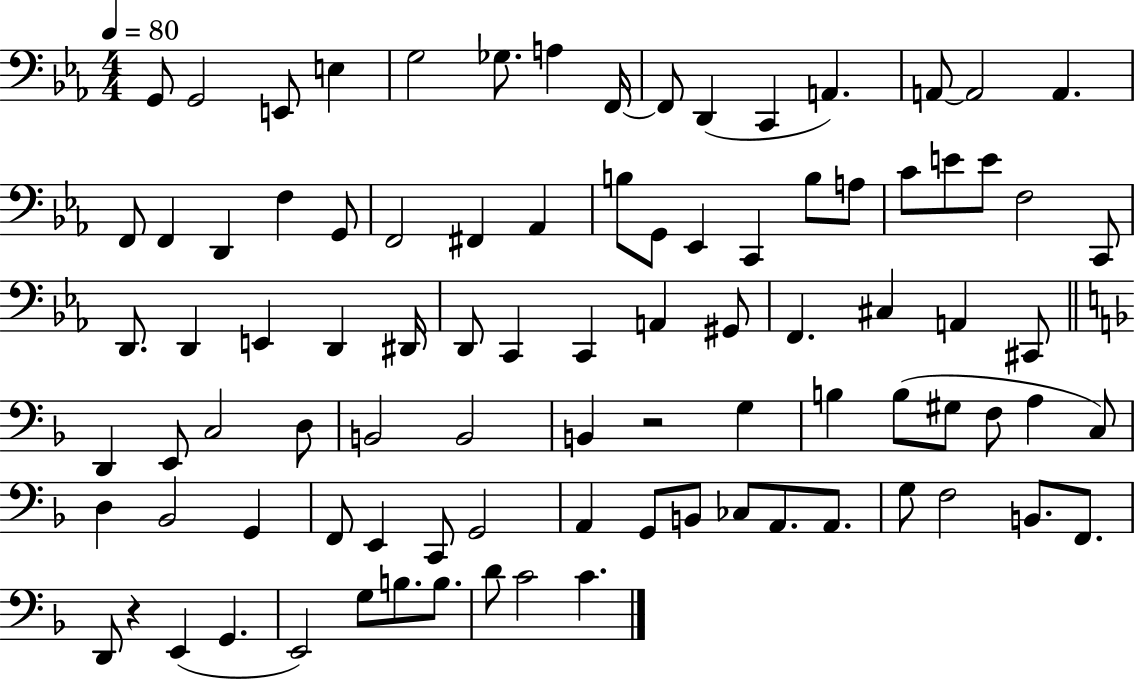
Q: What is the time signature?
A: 4/4